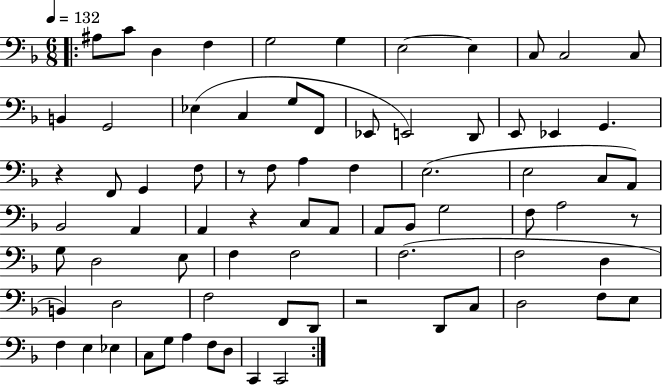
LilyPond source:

{
  \clef bass
  \numericTimeSignature
  \time 6/8
  \key f \major
  \tempo 4 = 132
  \repeat volta 2 { \bar ".|:" ais8 c'8 d4 f4 | g2 g4 | e2~ e4 | c8 c2 c8 | \break b,4 g,2 | ees4( c4 g8 f,8 | ees,8 e,2) d,8 | e,8 ees,4 g,4. | \break r4 f,8 g,4 f8 | r8 f8 a4 f4 | e2.( | e2 c8 a,8) | \break bes,2 a,4 | a,4 r4 c8 a,8 | a,8 bes,8 g2 | f8 a2 r8 | \break g8 d2 e8 | f4 f2 | f2.( | f2 d4 | \break b,4) d2 | f2 f,8 d,8 | r2 d,8 c8 | d2 f8 e8 | \break f4 e4 ees4 | c8 g8 a4 f8 d8 | c,4 c,2 | }
}